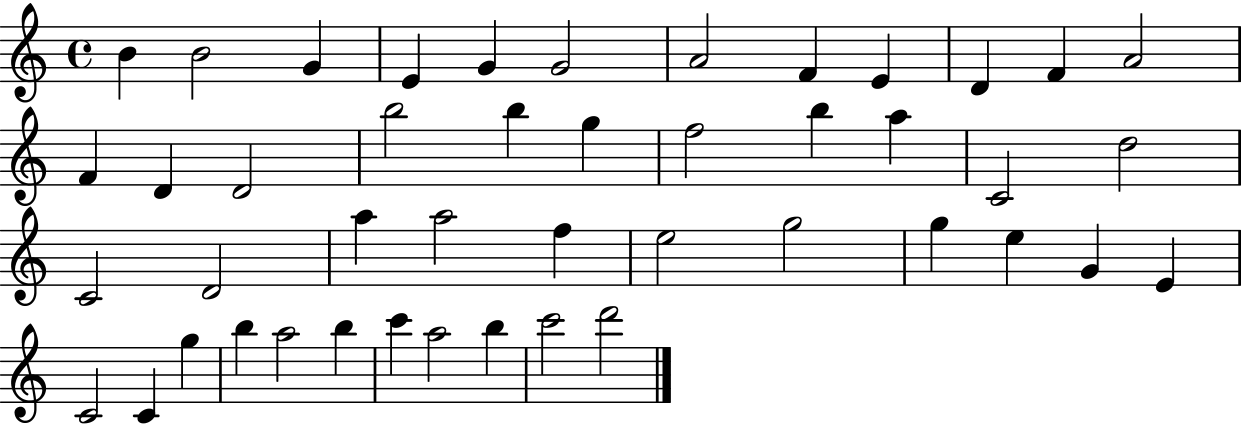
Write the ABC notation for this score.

X:1
T:
M:C
L:1/8
K:C
B2 B4 G2 | E2 G2 G4 | A4 F2 E2 | D2 F2 A4 |
F2 D2 D4 | b4 b2 g2 | f4 b2 a2 | C4 d4 |
C4 D4 | a2 a4 f2 | e4 g4 | g2 e2 G2 E2 |
C4 C2 g2 | b2 a4 b2 | c'2 a4 b2 | c'4 d'4 |]